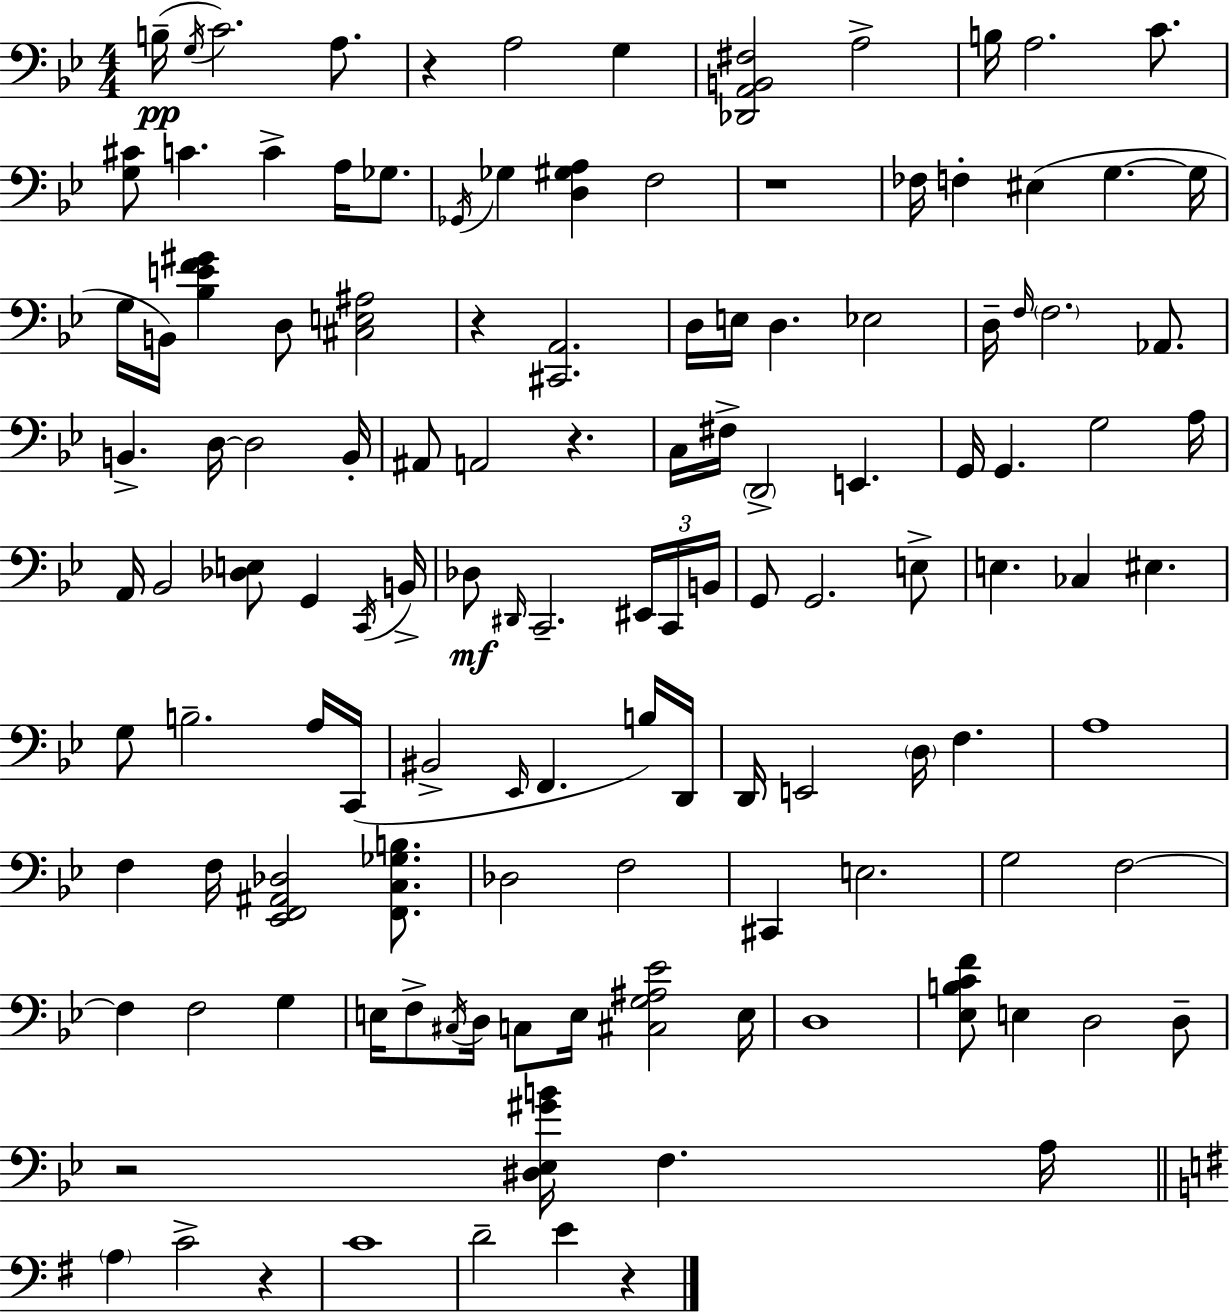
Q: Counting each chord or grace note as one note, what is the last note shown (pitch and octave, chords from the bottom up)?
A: E4